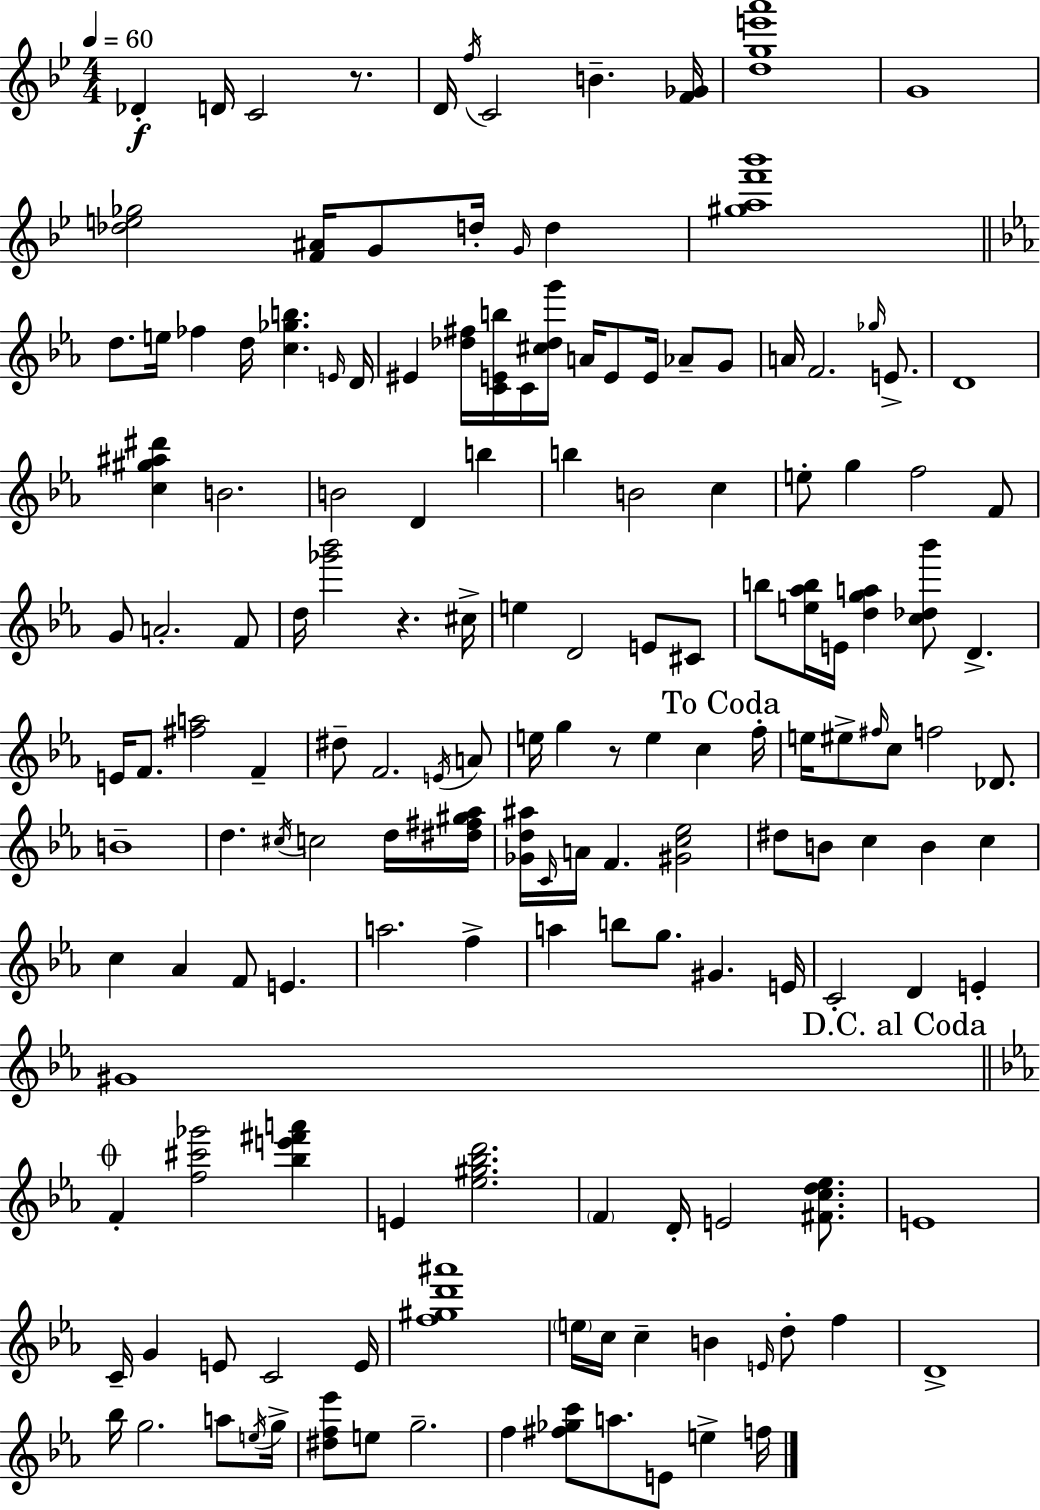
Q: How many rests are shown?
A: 3